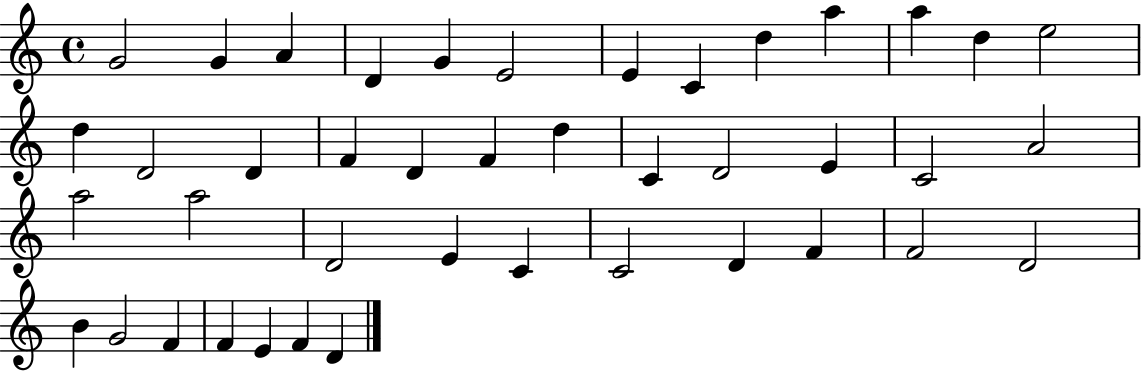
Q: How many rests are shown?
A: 0